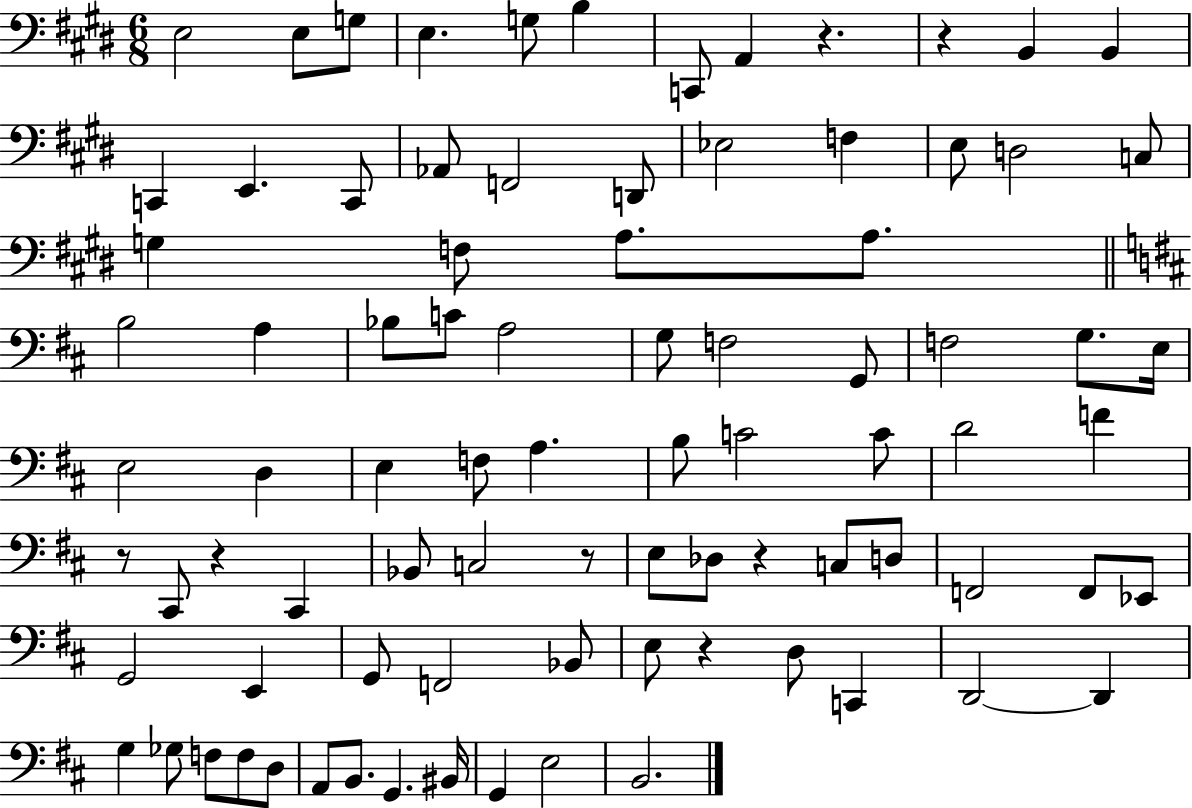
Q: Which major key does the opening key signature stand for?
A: E major